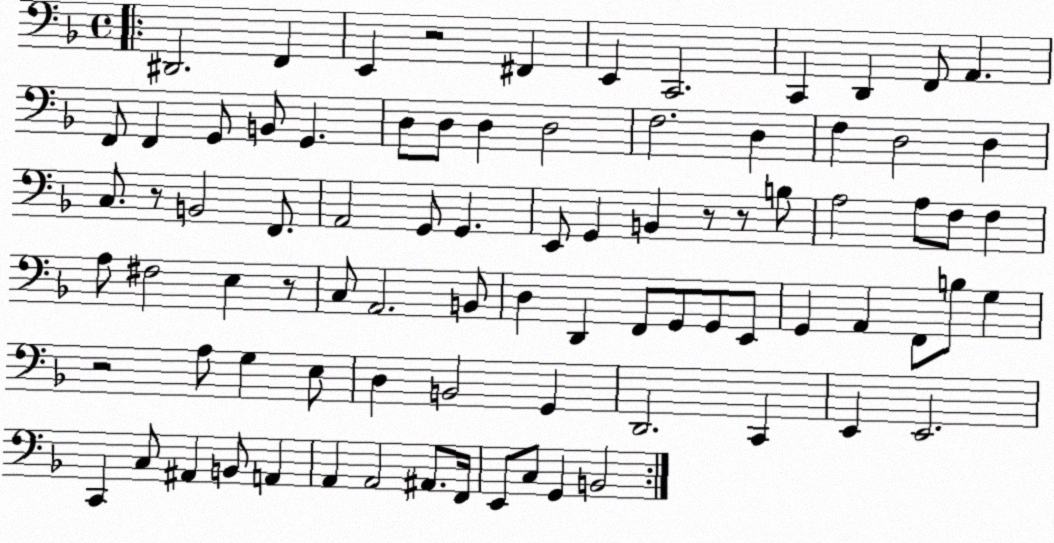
X:1
T:
M:C
L:1/8
K:F clef=bass
|: ^D,,6 F,,2 | E,,2 z4 ^F,,2 | E,,2 C,,6 | C,,2 D,,2 F,, A,,3 |
F,, F,,2 G,, =B,, G,,3 | D, D, D,2 D,4 | F,6 D,2 | F,2 D,4 D,2 |
C,3/2 z =B,,4 F,,3/2 | A,,4 G,, G,,3 | E,, G,,2 =B,,2 z z =B, | A,4 A, F, F,2 |
A, ^F,4 E,2 z | C, A,,6 =B,, | D,2 D,,2 F,, G,, G,, E,, | G,,2 A,,2 F,, =B, G,2 |
z4 A, G,2 E, | D,2 =B,,4 G,,2 | D,,6 C,,2 | E,,2 E,,6 |
C,,2 C, ^A,,2 =B,, =A,,2 | A,,2 A,,4 ^A,,3/2 F,,/2 | E,, C, G,,2 =B,,4 :|